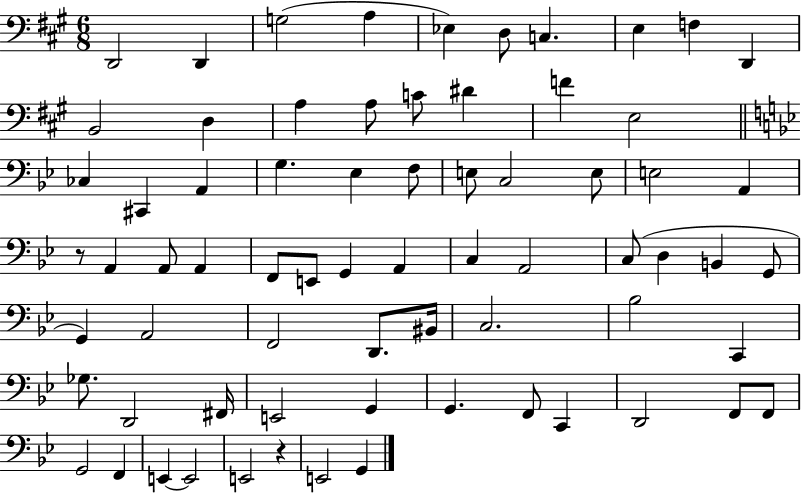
D2/h D2/q G3/h A3/q Eb3/q D3/e C3/q. E3/q F3/q D2/q B2/h D3/q A3/q A3/e C4/e D#4/q F4/q E3/h Cb3/q C#2/q A2/q G3/q. Eb3/q F3/e E3/e C3/h E3/e E3/h A2/q R/e A2/q A2/e A2/q F2/e E2/e G2/q A2/q C3/q A2/h C3/e D3/q B2/q G2/e G2/q A2/h F2/h D2/e. B#2/s C3/h. Bb3/h C2/q Gb3/e. D2/h F#2/s E2/h G2/q G2/q. F2/e C2/q D2/h F2/e F2/e G2/h F2/q E2/q E2/h E2/h R/q E2/h G2/q